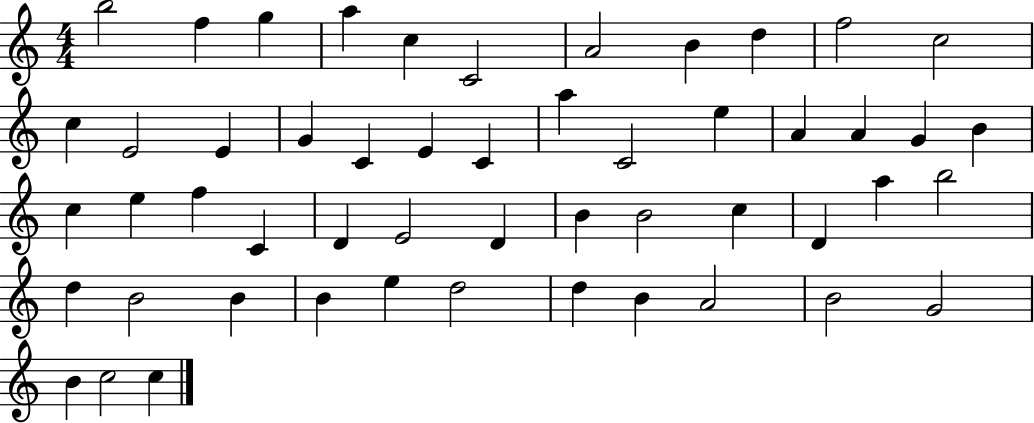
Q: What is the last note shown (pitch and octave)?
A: C5